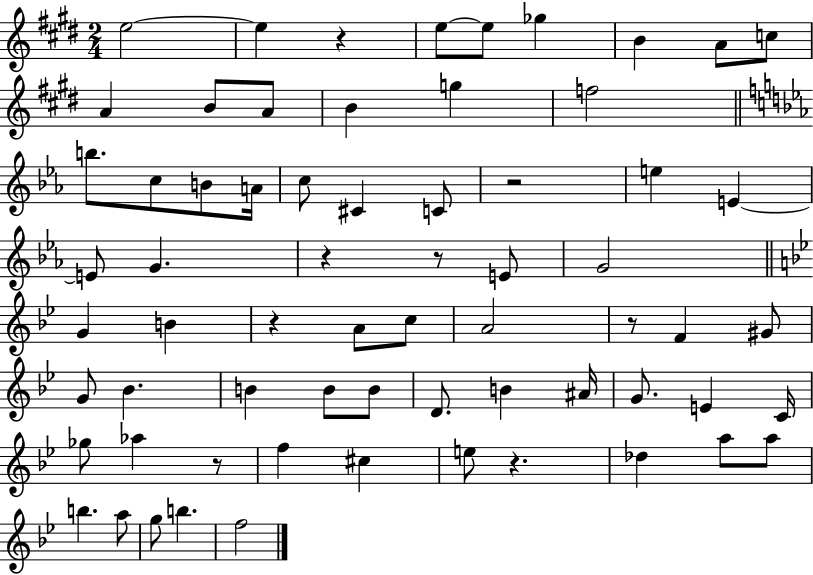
E5/h E5/q R/q E5/e E5/e Gb5/q B4/q A4/e C5/e A4/q B4/e A4/e B4/q G5/q F5/h B5/e. C5/e B4/e A4/s C5/e C#4/q C4/e R/h E5/q E4/q E4/e G4/q. R/q R/e E4/e G4/h G4/q B4/q R/q A4/e C5/e A4/h R/e F4/q G#4/e G4/e Bb4/q. B4/q B4/e B4/e D4/e. B4/q A#4/s G4/e. E4/q C4/s Gb5/e Ab5/q R/e F5/q C#5/q E5/e R/q. Db5/q A5/e A5/e B5/q. A5/e G5/e B5/q. F5/h